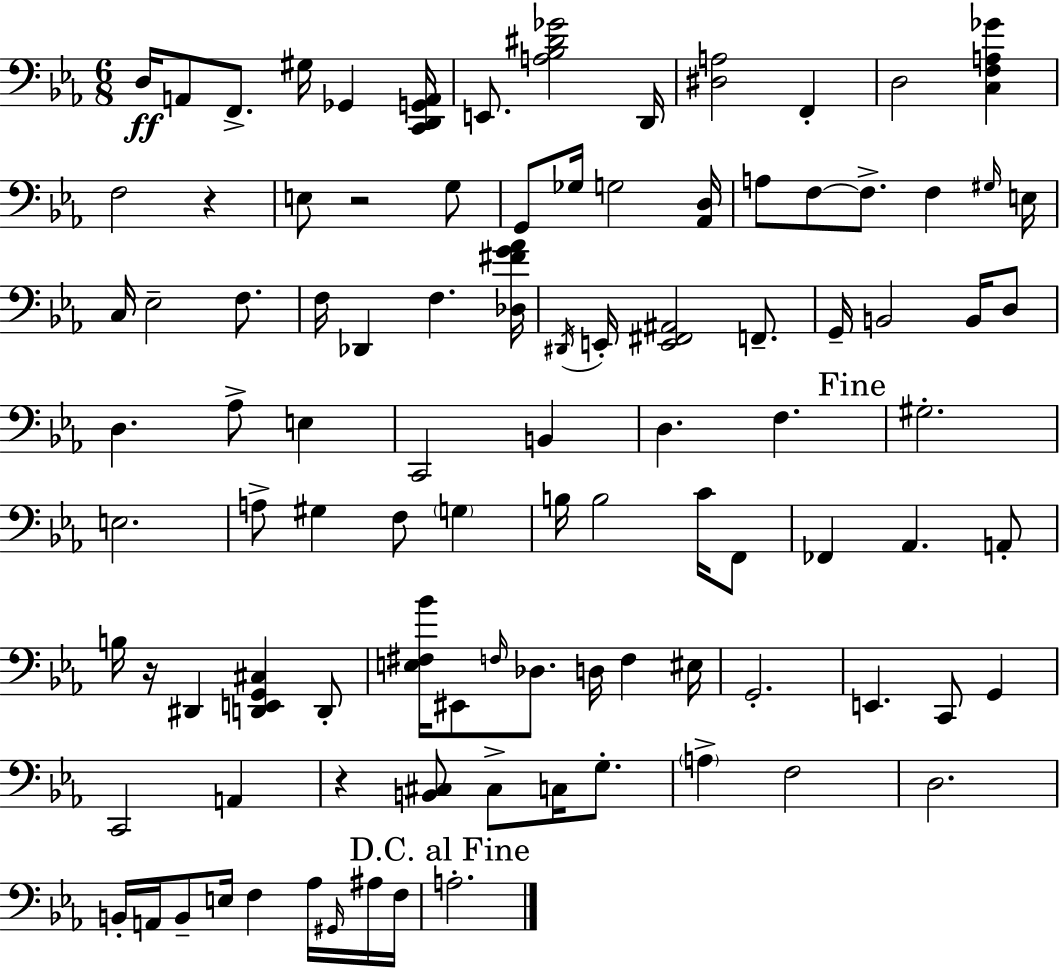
{
  \clef bass
  \numericTimeSignature
  \time 6/8
  \key c \minor
  d16\ff a,8 f,8.-> gis16 ges,4 <c, d, g, a,>16 | e,8. <a bes dis' ges'>2 d,16 | <dis a>2 f,4-. | d2 <c f a ges'>4 | \break f2 r4 | e8 r2 g8 | g,8 ges16 g2 <aes, d>16 | a8 f8~ f8.-> f4 \grace { gis16 } e16 | \break c16 ees2-- f8. | f16 des,4 f4. <des fis' g' aes'>16 | \acciaccatura { dis,16 } e,16-. <e, fis, ais,>2 f,8.-- | g,16-- b,2 b,16 d8 | \break d4. aes8-> e4 | c,2 b,4 | d4. f4. | \once \override Score.RehearsalMark.break-visibility = #begin-of-line-invisible \once \override Score.RehearsalMark.self-alignment-X = #RIGHT \mark "Fine" gis2.-. | \break e2. | a8-> gis4 f8 \parenthesize g4 | b16 b2 c'16 f,8 | fes,4 aes,4. a,8-. | \break b16 r16 dis,4 <d, e, g, cis>4 d,8-. | <e fis bes'>16 eis,8 \grace { f16 } des8. d16 f4 eis16 | g,2.-. | e,4. c,8 g,4 | \break c,2 a,4 | r4 <b, cis>8 cis8-> c16 g8.-. | \parenthesize a4-> f2 | d2. | \break b,16-. a,16 b,8-- e16 f4 aes16 \grace { gis,16 } ais16 f16 | a2.-. | \once \override Score.RehearsalMark.break-visibility = #begin-of-line-invisible \once \override Score.RehearsalMark.self-alignment-X = #RIGHT \mark "D.C. al Fine" \bar "|."
}